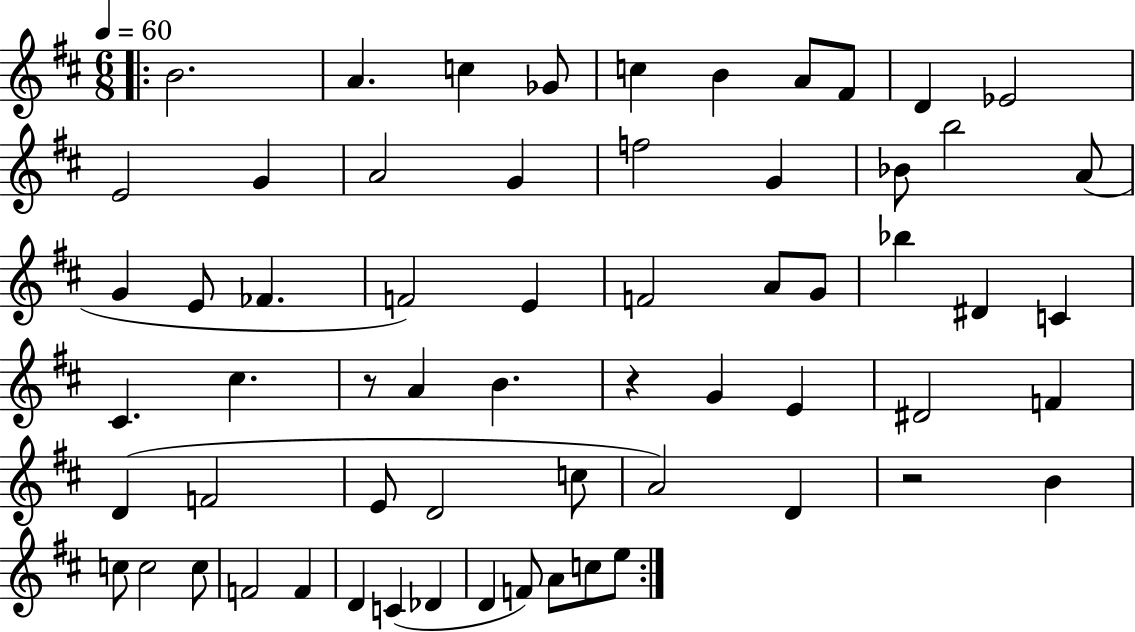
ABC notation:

X:1
T:
M:6/8
L:1/8
Q:1/4=60
K:D
|: B6 | A3 =c2 _G | =c2 B2 A F | D2 _E4 |
E4 G2 | A4 G2 | =f4 G2 | _B =b4 (A |
G2 E _F3 | =F4) E2 | =F4 A G | _b2 ^D2 =C2 |
C3 c3 | z A2 B3 | z2 G2 E2 | ^D4 =F2 |
(D2 =F4 | E D4 =c | A4) D2 | z4 B2 |
=c =c4 =c | =F4 =F2 | D2 (=C2 _D2 | D2 =F) A =c e :|